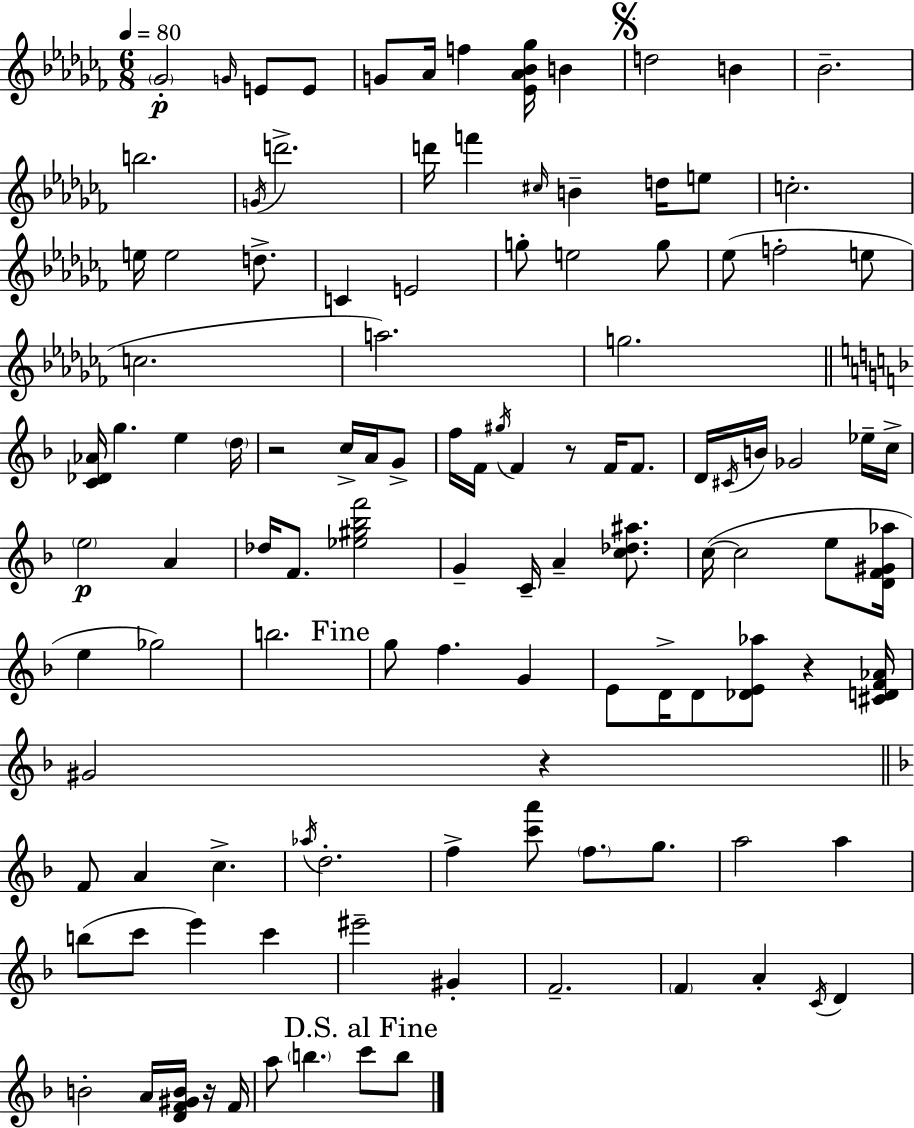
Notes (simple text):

Gb4/h {G4/s} E4/e E4/e G4/e Ab4/s F5/q [Eb4,Ab4,Bb4,Gb5]/s B4/q D5/h B4/q Bb4/h. B5/h. {G4/s} D6/h. D6/s F6/q {C#5/s} B4/q D5/s E5/e C5/h. E5/s E5/h D5/e. C4/q E4/h G5/e E5/h G5/e Eb5/e F5/h E5/e C5/h. A5/h. G5/h. [C4,Db4,Ab4]/s G5/q. E5/q D5/s R/h C5/s A4/s G4/e F5/s F4/s {G#5/s} F4/q R/e F4/s F4/e. D4/s {C#4/s} B4/s Gb4/h Eb5/s C5/s E5/h A4/q Db5/s F4/e. [Eb5,G#5,Bb5,F6]/h G4/q C4/s A4/q [C5,Db5,A#5]/e. C5/s C5/h E5/e [D4,F4,G#4,Ab5]/s E5/q Gb5/h B5/h. G5/e F5/q. G4/q E4/e D4/s D4/e [Db4,E4,Ab5]/e R/q [C#4,D4,F4,Ab4]/s G#4/h R/q F4/e A4/q C5/q. {Ab5/s} D5/h. F5/q [C6,A6]/e F5/e. G5/e. A5/h A5/q B5/e C6/e E6/q C6/q E#6/h G#4/q F4/h. F4/q A4/q {C4/s} D4/q B4/h A4/s [D4,F4,G#4,B4]/s R/s F4/s A5/e B5/q. C6/e B5/e